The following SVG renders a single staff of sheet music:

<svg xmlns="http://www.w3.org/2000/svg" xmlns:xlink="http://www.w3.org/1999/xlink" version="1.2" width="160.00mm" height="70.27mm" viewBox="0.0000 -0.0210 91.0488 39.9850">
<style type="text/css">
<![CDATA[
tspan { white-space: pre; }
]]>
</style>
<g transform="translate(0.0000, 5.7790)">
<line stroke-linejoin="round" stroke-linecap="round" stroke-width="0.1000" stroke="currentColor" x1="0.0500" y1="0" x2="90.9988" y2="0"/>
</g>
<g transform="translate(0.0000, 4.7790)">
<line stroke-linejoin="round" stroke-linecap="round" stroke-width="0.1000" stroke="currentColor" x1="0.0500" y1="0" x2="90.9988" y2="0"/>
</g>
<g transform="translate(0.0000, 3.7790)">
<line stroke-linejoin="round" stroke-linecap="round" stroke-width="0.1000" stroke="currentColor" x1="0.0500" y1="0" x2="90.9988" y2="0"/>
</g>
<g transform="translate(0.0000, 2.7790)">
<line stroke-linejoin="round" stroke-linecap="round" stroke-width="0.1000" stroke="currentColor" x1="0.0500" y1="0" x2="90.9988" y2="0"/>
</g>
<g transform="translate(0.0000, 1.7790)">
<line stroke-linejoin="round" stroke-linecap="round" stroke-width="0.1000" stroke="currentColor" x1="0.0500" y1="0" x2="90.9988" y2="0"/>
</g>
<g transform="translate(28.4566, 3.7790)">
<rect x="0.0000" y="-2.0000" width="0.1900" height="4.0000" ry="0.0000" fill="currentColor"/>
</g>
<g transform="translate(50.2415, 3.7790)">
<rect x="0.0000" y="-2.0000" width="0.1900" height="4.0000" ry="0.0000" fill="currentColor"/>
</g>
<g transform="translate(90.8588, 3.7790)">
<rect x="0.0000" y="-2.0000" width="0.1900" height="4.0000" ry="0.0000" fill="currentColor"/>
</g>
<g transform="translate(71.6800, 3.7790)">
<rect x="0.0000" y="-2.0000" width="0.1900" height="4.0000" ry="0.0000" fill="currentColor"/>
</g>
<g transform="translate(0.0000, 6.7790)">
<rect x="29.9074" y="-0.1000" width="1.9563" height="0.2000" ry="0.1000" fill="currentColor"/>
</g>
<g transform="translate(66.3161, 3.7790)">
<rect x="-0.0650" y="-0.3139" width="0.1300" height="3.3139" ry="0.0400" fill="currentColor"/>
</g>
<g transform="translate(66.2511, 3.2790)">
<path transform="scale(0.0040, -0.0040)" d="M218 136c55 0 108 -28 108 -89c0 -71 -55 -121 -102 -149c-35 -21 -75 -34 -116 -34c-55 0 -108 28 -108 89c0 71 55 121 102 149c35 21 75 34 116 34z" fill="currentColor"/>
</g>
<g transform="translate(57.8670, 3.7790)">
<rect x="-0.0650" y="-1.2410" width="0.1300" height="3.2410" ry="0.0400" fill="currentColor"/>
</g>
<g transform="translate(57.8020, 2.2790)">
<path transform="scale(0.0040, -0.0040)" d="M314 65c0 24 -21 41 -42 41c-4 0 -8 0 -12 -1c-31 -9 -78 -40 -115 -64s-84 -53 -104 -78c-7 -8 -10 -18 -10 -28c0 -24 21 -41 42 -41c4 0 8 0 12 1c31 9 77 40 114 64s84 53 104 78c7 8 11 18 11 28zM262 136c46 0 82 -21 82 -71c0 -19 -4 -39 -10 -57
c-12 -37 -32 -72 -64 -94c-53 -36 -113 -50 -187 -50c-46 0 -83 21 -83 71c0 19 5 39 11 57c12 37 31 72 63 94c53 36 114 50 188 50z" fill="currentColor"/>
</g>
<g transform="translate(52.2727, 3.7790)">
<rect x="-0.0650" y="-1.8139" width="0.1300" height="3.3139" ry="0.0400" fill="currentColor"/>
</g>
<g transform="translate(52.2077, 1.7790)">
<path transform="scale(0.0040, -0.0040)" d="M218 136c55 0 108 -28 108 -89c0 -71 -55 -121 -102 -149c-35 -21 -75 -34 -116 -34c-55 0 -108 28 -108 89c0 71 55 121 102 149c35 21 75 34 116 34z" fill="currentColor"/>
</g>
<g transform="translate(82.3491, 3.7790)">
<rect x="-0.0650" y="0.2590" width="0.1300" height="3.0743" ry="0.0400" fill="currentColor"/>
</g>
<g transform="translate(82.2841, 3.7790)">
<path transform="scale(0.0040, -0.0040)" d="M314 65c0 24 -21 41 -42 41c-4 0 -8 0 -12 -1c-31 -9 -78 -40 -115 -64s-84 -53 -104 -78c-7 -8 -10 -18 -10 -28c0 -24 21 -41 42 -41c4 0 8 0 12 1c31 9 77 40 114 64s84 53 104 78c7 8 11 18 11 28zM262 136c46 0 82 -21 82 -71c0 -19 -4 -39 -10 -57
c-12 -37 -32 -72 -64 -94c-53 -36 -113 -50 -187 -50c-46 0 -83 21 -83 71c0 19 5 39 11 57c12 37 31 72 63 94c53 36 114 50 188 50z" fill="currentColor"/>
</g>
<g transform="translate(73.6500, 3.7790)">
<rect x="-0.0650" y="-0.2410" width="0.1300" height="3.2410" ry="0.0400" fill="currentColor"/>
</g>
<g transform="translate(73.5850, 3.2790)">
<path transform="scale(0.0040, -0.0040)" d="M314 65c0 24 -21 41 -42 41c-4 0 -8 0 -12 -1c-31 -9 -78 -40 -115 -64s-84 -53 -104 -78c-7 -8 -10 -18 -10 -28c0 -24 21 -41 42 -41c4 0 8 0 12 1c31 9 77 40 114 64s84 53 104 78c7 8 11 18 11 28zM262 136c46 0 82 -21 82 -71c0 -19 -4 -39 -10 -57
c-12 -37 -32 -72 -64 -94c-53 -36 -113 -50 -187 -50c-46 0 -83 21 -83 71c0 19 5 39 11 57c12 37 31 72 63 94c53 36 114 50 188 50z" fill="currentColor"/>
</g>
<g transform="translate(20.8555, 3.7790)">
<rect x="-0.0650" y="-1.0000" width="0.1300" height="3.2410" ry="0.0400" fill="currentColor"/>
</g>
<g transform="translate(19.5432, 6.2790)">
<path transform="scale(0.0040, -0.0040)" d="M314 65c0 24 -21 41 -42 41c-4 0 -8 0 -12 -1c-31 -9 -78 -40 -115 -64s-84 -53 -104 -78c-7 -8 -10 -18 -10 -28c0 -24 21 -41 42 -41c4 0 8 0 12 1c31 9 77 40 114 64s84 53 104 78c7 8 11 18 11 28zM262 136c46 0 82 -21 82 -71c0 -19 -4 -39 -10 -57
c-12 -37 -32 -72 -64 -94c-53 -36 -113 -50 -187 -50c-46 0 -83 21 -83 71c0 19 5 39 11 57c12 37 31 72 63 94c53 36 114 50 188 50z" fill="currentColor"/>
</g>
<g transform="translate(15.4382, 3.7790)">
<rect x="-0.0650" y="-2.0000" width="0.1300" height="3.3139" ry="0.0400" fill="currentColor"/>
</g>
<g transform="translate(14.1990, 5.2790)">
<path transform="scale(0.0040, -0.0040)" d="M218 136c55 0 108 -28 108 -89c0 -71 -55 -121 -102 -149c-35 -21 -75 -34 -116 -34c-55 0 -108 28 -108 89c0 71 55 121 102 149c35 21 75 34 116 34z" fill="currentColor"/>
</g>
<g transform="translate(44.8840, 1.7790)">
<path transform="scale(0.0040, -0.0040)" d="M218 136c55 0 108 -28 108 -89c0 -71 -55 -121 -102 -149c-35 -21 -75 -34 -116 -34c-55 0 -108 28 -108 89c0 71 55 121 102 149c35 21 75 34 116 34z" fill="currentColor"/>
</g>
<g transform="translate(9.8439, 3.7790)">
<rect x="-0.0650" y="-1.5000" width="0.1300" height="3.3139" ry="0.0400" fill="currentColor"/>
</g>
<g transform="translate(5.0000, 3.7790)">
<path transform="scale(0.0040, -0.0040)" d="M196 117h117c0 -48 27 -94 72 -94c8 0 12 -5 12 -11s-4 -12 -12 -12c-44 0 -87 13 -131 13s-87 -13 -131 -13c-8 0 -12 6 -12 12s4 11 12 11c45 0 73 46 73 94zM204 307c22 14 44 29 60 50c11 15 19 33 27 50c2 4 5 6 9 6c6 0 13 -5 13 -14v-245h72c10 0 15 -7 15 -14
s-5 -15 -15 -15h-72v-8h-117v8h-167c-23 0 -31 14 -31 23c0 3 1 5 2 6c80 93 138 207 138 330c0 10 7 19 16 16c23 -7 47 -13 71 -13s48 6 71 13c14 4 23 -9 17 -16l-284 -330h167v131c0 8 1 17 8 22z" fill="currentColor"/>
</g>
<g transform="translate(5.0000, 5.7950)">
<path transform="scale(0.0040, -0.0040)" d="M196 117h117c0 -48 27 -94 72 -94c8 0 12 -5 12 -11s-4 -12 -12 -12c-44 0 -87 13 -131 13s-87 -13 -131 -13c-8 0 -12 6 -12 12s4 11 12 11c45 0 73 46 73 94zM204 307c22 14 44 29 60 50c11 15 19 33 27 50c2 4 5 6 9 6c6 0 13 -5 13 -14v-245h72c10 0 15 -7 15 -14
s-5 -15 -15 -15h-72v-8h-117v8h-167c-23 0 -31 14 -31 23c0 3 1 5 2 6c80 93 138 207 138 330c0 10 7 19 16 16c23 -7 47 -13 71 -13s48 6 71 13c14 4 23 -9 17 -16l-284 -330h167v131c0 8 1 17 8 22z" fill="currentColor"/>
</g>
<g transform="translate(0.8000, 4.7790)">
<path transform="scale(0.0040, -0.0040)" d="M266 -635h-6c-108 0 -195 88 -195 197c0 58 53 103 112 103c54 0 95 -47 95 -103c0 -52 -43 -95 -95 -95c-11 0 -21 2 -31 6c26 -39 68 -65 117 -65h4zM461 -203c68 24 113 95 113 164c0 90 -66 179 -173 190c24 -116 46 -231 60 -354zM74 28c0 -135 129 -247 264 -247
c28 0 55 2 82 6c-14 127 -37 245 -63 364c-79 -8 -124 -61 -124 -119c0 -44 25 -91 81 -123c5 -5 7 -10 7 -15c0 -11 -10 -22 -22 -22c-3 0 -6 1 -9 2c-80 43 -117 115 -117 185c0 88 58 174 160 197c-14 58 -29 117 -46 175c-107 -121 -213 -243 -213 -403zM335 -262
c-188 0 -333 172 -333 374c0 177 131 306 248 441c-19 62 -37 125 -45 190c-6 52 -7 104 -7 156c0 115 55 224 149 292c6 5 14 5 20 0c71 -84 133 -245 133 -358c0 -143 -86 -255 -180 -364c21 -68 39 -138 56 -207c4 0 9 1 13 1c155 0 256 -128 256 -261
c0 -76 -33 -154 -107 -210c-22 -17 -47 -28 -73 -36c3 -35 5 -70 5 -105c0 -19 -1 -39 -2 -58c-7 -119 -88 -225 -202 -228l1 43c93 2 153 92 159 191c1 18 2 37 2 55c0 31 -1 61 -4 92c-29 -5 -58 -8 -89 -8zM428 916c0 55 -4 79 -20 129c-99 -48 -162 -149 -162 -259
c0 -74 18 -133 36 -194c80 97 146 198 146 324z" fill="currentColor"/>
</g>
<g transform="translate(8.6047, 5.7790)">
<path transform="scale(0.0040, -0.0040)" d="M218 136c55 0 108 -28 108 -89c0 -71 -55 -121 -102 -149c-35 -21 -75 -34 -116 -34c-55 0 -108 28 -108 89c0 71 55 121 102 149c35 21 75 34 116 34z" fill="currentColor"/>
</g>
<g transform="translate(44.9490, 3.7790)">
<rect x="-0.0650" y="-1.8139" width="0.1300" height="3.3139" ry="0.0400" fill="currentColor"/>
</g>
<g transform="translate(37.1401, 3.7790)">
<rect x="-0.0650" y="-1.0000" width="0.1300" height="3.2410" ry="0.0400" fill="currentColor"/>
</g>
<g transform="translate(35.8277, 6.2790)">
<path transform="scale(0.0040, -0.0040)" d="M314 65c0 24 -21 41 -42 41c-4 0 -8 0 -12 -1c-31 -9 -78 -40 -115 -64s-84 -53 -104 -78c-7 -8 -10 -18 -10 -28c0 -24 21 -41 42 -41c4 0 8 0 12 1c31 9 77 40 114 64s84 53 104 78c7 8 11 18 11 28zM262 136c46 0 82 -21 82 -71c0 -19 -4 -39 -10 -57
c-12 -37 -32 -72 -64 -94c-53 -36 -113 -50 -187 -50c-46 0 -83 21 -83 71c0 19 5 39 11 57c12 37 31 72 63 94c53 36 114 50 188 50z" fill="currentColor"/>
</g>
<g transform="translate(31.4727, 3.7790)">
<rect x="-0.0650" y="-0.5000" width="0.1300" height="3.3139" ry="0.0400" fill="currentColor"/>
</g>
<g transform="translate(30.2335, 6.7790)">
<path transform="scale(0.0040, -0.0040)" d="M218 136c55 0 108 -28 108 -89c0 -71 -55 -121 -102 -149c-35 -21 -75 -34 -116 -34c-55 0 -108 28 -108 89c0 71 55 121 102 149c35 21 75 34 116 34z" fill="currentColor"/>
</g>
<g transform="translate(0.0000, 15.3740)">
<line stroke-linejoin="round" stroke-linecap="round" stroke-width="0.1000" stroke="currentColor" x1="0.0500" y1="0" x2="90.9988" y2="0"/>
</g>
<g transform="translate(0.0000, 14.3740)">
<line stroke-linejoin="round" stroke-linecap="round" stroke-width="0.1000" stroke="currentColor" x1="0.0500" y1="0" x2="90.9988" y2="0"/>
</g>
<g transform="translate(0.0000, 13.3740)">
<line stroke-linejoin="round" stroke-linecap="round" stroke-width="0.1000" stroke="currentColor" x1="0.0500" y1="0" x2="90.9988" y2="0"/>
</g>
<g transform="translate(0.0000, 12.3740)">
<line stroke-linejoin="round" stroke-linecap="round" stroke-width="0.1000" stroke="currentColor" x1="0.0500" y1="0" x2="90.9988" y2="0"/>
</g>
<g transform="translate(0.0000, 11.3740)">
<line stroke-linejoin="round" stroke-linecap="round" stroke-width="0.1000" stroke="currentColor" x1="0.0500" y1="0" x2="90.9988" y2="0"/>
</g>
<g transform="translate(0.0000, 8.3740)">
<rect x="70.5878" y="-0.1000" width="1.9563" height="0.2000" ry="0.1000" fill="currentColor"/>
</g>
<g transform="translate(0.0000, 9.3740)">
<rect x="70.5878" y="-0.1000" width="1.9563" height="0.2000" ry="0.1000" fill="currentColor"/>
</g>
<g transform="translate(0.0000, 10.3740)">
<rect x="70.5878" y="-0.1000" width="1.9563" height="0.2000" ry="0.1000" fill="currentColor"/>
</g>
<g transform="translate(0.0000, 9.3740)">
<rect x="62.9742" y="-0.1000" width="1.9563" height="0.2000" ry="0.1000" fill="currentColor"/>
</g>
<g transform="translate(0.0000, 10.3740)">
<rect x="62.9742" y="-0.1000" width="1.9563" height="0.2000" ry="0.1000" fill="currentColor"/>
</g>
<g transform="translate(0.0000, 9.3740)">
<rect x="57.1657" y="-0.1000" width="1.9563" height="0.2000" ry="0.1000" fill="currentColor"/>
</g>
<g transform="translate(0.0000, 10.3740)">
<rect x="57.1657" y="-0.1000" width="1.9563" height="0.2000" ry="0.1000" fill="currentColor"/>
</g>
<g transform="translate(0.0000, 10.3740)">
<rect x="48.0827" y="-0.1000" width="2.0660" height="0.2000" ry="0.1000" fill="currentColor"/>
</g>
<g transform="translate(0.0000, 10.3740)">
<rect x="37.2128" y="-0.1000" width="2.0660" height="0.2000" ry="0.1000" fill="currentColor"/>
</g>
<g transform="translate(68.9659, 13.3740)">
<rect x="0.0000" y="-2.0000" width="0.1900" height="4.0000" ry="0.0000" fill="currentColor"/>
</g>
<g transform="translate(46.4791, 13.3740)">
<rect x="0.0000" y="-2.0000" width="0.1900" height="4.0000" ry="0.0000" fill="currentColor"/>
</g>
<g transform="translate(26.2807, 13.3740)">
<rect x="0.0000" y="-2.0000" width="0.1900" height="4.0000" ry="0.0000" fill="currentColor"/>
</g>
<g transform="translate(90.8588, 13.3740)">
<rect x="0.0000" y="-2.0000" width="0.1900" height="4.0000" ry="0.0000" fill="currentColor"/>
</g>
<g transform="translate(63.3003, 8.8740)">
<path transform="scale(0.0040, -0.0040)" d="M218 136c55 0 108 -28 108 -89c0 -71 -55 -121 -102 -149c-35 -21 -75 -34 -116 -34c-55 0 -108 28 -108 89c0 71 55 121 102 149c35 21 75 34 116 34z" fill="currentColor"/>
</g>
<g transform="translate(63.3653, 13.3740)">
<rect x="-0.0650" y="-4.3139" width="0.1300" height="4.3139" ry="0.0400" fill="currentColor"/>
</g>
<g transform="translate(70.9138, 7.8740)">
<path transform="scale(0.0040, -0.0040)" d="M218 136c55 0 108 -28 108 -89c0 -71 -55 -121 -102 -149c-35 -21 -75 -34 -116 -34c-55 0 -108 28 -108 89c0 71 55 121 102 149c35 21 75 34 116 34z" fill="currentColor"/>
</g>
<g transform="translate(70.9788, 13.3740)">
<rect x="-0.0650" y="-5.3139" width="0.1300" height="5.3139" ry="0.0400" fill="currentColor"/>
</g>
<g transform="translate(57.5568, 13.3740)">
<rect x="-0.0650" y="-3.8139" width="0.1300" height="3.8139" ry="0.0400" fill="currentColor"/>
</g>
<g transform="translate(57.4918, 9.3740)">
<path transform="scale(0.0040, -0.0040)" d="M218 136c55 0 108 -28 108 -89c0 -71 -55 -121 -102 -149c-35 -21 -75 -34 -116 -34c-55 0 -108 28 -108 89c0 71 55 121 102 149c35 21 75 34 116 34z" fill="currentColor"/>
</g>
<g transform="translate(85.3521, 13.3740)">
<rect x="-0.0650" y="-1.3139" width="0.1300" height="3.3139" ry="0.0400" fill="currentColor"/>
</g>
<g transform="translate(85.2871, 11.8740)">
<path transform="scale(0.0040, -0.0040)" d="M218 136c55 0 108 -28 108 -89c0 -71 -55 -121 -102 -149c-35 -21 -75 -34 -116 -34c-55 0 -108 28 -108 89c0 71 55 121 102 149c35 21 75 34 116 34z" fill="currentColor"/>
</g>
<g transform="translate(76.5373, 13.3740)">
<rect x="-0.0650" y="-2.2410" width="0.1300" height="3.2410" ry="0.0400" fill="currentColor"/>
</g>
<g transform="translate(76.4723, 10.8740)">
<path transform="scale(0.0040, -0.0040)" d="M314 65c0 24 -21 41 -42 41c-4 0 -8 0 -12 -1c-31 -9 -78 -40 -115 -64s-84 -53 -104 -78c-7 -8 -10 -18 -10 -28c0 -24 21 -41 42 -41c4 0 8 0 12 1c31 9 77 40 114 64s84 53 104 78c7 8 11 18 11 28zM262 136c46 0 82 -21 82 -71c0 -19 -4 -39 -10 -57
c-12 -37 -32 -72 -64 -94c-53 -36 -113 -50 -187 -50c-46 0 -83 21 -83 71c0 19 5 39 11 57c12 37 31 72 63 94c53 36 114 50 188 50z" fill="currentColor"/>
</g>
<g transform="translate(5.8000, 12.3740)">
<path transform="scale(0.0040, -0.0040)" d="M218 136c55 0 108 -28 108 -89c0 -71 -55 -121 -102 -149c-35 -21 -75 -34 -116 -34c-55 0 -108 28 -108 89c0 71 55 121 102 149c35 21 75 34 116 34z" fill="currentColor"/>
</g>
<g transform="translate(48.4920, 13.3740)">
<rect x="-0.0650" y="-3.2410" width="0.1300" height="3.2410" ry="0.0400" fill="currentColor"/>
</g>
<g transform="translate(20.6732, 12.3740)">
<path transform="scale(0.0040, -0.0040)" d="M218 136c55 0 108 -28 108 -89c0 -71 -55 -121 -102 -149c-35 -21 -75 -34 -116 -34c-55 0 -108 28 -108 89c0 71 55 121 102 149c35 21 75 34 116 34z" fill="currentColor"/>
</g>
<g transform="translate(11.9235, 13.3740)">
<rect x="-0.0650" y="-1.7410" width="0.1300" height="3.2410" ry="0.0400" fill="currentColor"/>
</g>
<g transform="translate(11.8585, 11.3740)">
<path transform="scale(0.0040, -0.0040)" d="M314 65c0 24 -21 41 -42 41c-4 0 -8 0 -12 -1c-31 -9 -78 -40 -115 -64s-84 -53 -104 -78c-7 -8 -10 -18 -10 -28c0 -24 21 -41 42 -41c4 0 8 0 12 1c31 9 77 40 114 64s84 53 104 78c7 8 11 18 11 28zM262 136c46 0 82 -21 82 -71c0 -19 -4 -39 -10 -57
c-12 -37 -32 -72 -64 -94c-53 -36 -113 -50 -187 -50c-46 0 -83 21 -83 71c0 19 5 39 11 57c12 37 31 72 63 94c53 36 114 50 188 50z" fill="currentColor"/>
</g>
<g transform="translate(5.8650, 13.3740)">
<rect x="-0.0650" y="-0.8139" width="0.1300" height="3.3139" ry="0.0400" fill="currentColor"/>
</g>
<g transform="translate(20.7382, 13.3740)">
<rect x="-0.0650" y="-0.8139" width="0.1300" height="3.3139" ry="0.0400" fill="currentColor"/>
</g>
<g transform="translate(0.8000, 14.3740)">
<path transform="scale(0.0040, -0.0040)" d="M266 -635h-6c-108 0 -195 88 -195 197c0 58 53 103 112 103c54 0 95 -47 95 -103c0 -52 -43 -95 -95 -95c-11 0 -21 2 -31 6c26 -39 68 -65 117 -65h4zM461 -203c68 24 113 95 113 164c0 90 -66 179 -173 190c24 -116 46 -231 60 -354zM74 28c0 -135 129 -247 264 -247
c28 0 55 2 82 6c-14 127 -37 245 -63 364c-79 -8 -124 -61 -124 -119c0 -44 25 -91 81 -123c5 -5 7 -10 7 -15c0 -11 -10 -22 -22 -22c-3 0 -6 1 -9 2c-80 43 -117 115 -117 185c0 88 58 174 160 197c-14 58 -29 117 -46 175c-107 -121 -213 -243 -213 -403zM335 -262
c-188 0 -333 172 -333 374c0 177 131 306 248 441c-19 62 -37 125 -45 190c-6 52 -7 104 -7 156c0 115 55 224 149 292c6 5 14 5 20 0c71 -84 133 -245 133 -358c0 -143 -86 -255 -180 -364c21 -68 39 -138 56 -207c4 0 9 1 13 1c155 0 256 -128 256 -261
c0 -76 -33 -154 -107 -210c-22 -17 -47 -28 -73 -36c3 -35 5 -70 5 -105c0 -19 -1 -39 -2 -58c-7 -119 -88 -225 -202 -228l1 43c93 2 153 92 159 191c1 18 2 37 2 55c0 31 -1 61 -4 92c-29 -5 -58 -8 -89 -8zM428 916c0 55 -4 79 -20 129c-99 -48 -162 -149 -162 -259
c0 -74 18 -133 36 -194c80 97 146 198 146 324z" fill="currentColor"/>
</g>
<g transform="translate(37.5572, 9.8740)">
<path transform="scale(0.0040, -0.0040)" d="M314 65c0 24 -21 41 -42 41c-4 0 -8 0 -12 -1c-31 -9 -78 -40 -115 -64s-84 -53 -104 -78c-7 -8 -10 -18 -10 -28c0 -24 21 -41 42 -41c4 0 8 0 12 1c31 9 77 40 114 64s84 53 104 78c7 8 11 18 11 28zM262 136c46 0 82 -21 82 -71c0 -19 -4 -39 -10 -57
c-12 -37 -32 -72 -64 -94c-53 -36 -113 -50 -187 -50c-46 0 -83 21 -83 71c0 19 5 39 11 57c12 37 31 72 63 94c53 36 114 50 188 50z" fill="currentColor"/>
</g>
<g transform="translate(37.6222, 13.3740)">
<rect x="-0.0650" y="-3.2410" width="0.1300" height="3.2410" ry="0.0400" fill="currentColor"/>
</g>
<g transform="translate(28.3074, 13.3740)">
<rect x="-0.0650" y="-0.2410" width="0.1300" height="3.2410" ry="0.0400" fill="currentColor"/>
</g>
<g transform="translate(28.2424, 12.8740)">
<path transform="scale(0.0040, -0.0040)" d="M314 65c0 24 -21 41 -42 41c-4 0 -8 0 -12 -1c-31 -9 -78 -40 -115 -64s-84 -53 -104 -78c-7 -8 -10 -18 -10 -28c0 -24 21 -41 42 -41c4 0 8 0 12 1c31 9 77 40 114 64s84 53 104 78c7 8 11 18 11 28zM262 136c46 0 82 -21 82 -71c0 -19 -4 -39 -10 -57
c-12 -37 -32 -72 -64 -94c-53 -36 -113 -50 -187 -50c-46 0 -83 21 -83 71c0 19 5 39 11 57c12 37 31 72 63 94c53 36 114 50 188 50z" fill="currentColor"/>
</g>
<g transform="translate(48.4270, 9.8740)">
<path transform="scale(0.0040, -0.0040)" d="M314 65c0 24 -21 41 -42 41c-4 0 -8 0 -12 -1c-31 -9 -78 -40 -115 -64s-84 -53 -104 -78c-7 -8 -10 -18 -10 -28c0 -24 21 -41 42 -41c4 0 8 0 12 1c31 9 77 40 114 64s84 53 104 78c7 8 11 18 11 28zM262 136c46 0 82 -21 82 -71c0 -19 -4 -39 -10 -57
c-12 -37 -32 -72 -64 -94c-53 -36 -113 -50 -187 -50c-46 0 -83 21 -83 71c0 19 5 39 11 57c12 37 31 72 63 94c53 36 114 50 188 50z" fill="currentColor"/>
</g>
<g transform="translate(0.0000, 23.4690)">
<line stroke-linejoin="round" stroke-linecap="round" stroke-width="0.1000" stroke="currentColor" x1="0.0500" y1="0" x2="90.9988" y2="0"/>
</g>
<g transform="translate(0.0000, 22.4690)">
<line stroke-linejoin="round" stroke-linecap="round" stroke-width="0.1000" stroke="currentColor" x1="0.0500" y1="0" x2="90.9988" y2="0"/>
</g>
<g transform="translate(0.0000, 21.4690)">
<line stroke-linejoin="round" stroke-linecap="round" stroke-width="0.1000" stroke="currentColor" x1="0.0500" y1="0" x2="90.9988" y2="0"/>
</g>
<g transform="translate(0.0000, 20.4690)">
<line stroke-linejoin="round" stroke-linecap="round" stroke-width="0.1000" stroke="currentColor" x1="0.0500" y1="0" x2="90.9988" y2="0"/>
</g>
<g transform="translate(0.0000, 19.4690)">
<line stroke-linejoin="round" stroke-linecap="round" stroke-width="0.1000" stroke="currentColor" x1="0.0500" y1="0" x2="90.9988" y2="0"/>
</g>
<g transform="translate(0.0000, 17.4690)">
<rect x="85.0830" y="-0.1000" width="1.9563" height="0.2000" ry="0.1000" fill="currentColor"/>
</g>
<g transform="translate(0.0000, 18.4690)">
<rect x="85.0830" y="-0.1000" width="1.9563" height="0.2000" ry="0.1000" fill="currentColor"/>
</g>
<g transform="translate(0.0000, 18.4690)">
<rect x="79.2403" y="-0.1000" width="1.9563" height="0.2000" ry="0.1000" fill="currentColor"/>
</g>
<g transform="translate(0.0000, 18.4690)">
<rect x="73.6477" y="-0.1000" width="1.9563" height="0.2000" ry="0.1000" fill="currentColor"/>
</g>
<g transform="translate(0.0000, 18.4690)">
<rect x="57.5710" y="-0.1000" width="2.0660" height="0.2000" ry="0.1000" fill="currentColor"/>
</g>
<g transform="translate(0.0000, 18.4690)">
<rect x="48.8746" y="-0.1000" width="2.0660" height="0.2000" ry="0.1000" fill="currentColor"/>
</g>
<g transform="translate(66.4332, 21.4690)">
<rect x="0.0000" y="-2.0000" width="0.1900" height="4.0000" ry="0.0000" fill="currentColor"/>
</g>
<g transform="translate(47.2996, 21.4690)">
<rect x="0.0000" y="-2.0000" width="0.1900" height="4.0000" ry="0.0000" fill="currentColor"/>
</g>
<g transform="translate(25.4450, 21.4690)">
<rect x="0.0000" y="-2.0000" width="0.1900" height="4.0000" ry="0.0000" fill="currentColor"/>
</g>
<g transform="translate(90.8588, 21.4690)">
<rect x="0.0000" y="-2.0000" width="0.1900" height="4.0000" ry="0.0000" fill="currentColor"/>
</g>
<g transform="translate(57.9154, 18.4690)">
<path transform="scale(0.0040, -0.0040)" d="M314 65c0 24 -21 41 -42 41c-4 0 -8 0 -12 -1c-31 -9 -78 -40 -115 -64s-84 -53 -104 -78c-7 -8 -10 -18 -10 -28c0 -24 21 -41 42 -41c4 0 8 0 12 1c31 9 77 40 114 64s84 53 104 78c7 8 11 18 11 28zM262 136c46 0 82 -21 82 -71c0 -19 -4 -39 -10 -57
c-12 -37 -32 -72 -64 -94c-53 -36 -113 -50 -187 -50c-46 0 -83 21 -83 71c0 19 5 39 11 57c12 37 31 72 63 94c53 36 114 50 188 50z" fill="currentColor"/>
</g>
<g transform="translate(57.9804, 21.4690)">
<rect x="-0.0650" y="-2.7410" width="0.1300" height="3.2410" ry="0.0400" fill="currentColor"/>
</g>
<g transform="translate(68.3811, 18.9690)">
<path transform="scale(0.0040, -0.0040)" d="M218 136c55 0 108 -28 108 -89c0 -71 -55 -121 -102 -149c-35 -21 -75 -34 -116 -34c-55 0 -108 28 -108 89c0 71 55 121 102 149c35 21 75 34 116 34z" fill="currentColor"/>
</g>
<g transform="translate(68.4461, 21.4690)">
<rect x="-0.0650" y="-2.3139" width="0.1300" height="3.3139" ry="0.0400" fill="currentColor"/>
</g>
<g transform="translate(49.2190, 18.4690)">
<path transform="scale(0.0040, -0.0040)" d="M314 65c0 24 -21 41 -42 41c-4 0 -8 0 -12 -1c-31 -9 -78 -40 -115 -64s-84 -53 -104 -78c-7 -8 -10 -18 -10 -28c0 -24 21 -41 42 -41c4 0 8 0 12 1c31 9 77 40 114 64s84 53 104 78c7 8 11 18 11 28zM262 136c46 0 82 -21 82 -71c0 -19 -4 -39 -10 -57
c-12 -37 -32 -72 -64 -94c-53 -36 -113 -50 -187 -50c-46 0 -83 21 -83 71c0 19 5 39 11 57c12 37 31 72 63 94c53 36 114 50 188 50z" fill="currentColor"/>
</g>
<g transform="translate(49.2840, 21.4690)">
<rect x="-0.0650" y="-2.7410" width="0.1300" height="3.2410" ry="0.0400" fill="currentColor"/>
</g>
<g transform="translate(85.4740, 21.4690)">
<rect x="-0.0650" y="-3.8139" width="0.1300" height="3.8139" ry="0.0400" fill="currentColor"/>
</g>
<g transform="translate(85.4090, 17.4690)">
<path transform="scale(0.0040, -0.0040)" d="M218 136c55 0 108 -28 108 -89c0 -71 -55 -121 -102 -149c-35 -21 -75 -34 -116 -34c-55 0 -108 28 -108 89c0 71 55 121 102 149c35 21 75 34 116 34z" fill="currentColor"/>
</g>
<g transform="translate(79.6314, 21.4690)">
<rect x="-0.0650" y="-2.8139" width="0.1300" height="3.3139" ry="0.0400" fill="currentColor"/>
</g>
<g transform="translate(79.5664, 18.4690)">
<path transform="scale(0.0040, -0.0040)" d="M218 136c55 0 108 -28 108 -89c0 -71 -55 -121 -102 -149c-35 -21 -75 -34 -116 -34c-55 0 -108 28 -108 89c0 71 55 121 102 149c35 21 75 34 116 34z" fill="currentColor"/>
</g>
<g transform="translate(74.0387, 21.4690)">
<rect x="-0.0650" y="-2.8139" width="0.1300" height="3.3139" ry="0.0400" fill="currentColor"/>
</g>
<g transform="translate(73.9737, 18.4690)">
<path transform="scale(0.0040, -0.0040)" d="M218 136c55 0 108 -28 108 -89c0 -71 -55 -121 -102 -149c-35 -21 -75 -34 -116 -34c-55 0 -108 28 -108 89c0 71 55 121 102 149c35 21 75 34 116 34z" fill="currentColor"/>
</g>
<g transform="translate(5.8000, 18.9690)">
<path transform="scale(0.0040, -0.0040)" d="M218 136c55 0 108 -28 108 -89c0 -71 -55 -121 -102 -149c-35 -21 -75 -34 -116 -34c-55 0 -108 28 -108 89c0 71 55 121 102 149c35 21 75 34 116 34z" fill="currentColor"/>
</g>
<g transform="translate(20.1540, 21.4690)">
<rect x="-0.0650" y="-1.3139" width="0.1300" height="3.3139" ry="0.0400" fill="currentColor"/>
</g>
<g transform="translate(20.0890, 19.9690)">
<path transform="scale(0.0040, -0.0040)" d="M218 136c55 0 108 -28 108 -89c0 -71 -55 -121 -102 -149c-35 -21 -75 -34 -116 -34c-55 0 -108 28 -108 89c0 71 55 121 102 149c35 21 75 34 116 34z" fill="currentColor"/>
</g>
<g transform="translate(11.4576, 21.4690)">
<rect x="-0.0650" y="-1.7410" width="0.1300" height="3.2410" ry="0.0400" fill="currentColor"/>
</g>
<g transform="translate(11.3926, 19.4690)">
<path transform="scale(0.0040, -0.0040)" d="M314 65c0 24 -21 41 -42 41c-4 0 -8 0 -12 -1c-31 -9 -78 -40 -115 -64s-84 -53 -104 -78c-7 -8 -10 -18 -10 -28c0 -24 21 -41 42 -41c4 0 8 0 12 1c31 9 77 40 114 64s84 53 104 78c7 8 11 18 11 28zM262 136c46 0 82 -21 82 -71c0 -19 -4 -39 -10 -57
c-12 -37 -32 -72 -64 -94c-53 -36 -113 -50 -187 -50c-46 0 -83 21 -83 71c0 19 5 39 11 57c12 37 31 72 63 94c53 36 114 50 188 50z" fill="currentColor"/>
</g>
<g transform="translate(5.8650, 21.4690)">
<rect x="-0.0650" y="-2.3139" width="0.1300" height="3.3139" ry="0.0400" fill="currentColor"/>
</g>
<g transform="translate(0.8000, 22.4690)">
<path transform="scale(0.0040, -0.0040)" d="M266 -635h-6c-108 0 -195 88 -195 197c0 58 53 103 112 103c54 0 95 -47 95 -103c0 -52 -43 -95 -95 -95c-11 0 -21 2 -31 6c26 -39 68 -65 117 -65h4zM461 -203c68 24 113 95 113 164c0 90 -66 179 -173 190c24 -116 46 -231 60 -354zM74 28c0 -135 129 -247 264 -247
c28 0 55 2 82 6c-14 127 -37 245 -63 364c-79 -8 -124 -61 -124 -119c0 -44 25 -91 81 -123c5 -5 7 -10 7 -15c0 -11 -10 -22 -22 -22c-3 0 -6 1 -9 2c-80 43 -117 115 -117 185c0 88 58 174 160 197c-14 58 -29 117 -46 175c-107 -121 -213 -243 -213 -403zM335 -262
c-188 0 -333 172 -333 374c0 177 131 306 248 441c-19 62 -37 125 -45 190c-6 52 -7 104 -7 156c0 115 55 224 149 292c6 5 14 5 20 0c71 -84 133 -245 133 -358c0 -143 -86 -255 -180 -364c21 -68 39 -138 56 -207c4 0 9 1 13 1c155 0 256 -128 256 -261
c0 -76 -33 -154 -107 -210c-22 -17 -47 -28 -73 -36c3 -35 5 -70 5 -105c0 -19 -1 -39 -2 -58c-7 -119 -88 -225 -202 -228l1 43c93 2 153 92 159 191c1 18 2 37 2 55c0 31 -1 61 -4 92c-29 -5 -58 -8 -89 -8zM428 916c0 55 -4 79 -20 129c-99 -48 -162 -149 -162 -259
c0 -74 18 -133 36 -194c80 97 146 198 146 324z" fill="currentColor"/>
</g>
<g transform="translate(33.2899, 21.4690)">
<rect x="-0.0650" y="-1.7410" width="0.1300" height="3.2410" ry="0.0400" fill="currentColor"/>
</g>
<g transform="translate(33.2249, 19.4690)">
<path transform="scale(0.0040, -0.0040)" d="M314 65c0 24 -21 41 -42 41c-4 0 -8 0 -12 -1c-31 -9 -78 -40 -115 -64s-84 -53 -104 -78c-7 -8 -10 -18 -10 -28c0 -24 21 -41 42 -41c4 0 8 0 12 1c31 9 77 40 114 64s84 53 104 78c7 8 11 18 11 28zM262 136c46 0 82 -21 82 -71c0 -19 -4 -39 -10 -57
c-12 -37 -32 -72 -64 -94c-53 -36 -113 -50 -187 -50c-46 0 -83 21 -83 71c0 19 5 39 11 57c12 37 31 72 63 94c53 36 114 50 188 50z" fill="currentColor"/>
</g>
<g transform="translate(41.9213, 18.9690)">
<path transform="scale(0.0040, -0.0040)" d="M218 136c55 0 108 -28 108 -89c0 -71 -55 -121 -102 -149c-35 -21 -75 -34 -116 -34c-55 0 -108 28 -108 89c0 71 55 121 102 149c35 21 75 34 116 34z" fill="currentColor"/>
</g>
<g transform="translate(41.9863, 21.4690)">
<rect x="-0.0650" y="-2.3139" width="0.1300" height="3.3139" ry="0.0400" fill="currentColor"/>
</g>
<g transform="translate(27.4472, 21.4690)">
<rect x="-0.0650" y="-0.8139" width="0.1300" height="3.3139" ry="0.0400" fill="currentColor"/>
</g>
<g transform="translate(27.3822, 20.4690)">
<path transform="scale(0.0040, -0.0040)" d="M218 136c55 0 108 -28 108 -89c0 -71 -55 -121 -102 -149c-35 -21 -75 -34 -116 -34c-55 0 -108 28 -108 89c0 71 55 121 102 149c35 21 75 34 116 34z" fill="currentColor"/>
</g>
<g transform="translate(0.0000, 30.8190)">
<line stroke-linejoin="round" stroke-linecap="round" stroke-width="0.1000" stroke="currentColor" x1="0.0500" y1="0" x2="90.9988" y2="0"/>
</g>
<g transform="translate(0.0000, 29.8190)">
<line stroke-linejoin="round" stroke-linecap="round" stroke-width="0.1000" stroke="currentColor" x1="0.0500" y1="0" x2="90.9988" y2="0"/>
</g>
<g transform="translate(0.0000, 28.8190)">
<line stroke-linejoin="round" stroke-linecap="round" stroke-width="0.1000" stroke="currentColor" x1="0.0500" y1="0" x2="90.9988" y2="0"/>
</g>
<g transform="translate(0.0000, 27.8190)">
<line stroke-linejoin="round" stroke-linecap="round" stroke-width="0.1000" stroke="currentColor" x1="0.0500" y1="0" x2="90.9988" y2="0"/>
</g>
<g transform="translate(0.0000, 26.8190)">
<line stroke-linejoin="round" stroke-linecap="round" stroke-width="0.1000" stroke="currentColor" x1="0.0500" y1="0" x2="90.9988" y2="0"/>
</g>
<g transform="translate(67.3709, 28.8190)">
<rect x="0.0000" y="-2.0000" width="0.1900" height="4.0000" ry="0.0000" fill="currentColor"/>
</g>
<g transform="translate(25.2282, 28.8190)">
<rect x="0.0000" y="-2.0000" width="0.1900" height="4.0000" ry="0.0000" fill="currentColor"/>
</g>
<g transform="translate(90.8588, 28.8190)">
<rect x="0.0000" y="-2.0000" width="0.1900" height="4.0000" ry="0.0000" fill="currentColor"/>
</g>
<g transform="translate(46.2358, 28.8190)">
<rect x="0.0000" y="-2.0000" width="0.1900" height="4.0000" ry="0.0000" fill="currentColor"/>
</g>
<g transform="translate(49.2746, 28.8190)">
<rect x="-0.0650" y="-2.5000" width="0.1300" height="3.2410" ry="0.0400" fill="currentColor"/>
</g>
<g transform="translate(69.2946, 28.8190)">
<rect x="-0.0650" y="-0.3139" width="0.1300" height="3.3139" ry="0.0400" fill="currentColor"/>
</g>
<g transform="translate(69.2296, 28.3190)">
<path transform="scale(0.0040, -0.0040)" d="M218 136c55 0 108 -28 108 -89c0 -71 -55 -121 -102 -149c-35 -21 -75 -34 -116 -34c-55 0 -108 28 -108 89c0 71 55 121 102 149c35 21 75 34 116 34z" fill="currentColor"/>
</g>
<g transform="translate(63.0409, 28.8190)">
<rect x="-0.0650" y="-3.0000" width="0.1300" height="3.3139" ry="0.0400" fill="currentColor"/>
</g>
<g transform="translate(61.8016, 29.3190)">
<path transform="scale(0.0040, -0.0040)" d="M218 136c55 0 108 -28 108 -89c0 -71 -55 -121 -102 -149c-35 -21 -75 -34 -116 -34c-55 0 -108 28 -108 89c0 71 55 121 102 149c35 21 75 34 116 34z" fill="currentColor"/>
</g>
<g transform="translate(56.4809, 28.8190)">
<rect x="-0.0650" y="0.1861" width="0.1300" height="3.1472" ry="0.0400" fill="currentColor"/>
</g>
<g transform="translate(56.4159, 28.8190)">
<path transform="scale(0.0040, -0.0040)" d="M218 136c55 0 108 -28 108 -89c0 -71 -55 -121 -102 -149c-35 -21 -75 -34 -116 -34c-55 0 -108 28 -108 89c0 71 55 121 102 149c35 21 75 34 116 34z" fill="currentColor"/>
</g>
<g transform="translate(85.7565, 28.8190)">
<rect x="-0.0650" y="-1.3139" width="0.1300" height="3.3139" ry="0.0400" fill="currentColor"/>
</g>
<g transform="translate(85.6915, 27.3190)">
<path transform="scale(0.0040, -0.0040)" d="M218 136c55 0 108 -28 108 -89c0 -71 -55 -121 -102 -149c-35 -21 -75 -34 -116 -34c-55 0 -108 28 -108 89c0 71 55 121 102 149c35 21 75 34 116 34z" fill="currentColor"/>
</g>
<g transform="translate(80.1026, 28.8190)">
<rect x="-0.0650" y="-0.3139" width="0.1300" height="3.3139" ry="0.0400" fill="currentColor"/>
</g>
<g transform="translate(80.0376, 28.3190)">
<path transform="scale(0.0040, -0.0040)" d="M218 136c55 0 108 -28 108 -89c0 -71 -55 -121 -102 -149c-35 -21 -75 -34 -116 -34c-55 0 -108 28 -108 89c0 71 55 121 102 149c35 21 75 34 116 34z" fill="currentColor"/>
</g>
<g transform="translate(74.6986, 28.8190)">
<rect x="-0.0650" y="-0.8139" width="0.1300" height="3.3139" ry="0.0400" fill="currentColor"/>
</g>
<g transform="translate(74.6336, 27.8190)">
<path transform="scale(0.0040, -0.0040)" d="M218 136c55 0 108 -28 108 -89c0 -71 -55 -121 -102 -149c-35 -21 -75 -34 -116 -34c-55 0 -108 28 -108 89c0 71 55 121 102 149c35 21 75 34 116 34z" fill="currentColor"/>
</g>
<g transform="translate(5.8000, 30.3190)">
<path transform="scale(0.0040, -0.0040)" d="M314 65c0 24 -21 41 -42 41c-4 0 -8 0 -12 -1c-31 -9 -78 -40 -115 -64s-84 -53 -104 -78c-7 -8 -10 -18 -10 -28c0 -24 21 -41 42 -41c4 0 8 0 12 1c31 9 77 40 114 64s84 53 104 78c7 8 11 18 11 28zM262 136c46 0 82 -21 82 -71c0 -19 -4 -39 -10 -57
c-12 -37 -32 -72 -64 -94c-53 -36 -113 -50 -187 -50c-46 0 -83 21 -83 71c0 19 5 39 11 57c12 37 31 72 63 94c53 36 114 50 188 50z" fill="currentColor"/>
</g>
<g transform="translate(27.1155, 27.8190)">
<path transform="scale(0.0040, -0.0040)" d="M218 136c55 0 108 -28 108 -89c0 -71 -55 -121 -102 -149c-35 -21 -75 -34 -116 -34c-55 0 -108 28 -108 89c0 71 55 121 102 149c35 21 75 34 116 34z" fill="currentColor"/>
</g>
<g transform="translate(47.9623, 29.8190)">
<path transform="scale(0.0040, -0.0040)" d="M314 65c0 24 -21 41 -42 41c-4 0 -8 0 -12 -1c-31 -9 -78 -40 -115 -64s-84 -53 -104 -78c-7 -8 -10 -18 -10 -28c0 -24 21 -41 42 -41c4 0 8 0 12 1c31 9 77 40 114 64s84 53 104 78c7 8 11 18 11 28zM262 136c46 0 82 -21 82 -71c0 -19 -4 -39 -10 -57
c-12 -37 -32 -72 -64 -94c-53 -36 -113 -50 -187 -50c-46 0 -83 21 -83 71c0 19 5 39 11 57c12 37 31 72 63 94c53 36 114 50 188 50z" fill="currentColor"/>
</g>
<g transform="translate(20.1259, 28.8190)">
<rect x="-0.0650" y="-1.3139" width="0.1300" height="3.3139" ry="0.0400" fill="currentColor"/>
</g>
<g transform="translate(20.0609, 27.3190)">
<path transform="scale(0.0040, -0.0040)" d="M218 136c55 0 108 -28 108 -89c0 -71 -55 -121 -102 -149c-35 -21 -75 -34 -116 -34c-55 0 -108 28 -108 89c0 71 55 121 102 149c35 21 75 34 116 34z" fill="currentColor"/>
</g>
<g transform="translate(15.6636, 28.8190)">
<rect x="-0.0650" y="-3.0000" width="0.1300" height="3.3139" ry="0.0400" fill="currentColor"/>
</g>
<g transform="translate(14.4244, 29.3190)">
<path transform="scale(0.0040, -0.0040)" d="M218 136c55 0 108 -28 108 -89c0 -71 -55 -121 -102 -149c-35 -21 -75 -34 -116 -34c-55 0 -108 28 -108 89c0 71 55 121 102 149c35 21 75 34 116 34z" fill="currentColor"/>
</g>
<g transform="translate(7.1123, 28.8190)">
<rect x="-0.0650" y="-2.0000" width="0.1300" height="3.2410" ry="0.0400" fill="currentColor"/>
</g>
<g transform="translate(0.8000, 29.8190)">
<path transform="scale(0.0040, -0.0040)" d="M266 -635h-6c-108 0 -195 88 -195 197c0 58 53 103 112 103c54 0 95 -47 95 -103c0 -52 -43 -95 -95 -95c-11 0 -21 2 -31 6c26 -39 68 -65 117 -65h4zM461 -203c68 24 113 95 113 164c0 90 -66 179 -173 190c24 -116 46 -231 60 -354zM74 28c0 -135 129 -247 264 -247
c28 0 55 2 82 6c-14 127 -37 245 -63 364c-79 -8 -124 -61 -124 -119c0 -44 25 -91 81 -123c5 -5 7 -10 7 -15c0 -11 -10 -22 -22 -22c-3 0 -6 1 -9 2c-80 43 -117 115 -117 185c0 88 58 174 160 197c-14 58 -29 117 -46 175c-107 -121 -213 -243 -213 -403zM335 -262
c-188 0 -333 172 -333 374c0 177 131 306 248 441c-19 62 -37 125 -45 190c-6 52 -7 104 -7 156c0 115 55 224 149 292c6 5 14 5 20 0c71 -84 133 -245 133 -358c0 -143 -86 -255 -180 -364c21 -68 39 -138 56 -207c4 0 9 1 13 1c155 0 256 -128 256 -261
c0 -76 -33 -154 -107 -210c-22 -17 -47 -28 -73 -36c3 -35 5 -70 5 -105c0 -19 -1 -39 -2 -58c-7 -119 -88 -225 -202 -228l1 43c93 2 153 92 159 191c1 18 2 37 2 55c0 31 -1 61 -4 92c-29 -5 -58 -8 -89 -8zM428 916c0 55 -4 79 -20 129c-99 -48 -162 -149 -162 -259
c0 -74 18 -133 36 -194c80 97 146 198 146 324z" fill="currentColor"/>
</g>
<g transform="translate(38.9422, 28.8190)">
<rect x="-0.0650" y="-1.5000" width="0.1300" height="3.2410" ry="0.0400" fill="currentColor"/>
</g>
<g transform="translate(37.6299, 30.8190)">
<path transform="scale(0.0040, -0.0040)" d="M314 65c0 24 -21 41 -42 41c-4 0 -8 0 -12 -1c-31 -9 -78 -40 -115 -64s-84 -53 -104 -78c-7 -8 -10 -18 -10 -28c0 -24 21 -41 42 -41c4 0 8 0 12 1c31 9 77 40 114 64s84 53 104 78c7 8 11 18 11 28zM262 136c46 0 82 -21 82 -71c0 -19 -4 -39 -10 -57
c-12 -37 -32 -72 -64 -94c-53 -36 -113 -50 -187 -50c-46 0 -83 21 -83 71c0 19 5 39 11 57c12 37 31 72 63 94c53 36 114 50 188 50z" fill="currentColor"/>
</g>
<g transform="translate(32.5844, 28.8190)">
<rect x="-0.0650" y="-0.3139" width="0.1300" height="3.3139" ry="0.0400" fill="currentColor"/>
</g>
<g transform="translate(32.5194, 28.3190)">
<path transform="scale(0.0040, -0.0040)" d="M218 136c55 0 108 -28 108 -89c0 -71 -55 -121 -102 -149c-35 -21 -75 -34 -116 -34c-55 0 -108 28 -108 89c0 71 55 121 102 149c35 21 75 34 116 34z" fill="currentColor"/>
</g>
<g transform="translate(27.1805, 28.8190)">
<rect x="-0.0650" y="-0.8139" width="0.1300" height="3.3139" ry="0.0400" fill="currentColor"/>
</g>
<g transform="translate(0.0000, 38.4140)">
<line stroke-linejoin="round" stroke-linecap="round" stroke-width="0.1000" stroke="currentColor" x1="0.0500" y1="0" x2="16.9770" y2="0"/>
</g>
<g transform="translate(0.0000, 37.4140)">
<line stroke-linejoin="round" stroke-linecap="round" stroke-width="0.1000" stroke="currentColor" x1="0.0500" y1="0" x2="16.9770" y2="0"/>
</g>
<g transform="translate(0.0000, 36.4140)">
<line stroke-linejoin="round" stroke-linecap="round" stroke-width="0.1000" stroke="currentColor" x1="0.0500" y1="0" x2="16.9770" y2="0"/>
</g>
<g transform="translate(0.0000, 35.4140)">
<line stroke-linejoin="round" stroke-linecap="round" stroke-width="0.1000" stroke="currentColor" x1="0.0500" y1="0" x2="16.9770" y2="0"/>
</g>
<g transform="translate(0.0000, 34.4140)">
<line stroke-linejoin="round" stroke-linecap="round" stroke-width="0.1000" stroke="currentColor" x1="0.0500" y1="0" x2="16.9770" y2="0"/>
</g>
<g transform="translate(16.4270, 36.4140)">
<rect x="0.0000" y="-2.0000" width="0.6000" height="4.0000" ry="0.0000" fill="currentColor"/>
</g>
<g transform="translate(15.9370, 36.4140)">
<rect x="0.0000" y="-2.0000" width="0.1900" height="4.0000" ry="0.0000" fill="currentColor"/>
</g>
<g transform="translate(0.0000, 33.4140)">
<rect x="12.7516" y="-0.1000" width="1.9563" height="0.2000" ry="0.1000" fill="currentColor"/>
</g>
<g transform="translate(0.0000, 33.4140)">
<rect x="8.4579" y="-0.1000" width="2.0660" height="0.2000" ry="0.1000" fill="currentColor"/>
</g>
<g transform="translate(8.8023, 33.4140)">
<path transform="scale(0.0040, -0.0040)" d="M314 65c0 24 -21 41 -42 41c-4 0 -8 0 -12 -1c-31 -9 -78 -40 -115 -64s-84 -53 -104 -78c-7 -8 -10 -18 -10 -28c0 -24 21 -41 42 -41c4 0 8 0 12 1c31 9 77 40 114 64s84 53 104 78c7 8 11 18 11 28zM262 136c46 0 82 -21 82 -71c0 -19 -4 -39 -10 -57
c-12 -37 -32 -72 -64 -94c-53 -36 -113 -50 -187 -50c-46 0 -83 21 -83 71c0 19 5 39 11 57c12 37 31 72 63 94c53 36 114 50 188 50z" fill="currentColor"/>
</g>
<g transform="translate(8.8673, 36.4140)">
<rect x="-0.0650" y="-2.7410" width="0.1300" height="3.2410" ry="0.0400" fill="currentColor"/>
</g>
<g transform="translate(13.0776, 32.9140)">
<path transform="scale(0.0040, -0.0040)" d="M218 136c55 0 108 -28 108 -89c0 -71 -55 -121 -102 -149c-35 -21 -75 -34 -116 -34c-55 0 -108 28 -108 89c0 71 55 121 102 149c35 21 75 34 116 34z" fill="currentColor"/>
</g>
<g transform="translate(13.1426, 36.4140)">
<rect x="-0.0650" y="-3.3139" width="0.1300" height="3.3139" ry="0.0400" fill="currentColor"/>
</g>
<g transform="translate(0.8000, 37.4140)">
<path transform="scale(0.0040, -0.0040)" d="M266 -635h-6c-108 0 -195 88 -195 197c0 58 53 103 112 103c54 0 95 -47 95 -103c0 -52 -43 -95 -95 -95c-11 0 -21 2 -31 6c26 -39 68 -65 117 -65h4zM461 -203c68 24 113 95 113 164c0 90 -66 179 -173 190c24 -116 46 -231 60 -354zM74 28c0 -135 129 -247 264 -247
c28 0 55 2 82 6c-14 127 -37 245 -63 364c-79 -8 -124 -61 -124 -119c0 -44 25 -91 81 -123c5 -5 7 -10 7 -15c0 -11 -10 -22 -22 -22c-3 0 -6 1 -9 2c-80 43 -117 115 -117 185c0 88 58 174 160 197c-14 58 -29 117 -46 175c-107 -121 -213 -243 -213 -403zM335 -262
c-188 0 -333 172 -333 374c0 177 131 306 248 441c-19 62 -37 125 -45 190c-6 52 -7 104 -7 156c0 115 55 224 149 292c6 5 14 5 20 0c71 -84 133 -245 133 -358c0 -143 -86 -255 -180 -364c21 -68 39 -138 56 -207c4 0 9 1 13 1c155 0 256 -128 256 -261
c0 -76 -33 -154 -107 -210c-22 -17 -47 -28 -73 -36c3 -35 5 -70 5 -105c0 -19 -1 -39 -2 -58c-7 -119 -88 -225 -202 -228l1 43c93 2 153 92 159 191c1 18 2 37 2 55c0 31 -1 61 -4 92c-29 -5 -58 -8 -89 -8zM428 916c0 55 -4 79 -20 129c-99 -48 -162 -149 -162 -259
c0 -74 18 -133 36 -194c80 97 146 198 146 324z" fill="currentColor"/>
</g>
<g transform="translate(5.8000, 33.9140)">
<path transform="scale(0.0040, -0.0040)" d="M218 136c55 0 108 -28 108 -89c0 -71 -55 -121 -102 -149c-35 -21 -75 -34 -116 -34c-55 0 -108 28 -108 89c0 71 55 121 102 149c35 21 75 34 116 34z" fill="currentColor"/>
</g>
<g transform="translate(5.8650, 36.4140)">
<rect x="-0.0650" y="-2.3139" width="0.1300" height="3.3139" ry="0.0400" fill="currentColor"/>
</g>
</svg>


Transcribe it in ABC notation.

X:1
T:
M:4/4
L:1/8
K:C
E2 F2 D4 | C2 D4 f2 | f2 e4 c2 | c4 B4 |
d2 f4 d2 | c4 b4 | b4 c'2 d'2 | f'2 g4 e2 |
g2 f4 e2 | d2 f4 g2 | a4 a4 | g2 a2 a2 c'2 |
F4 A2 e2 | d2 c2 E4 | G4 B2 A2 | c2 d2 c2 e2 |
g2 a4 b2 |]